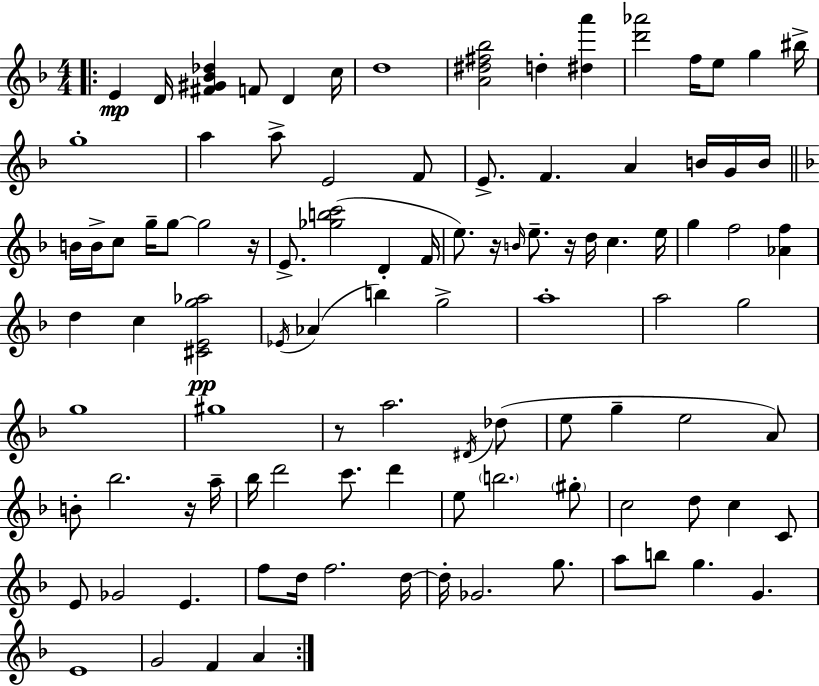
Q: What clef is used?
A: treble